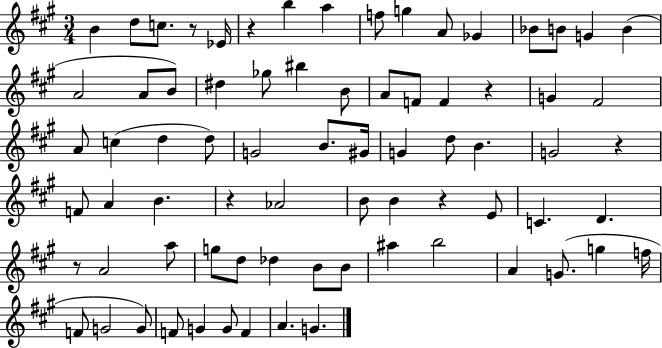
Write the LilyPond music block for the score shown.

{
  \clef treble
  \numericTimeSignature
  \time 3/4
  \key a \major
  b'4 d''8 c''8. r8 ees'16 | r4 b''4 a''4 | f''8 g''4 a'8 ges'4 | bes'8 b'8 g'4 b'4( | \break a'2 a'8 b'8) | dis''4 ges''8 bis''4 b'8 | a'8 f'8 f'4 r4 | g'4 fis'2 | \break a'8 c''4( d''4 d''8) | g'2 b'8. gis'16 | g'4 d''8 b'4. | g'2 r4 | \break f'8 a'4 b'4. | r4 aes'2 | b'8 b'4 r4 e'8 | c'4. d'4. | \break r8 a'2 a''8 | g''8 d''8 des''4 b'8 b'8 | ais''4 b''2 | a'4 g'8.( g''4 f''16 | \break f'8 g'2 g'8) | f'8 g'4 g'8 f'4 | a'4. g'4. | \bar "|."
}